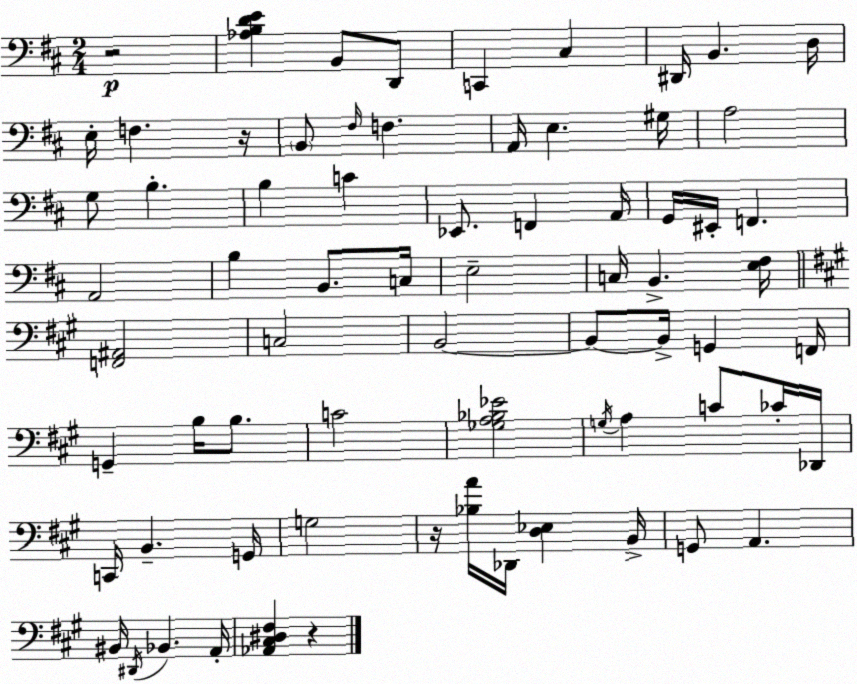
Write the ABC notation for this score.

X:1
T:
M:2/4
L:1/8
K:D clef=bass
!p!z4 | [_A,B,DE]2 B,, D,, | =C,,2 ^C,2 | ^D,,/2 B,,3 =D,/2 |
.E,/2 =F,3 z/2 | B,, {F,/2} =F,3 | A,,/2 E,3 ^G,/2 | A,4 |
G, .B,3 | B,2 =C2 | _E,,3/2 =F,,2 A,,/2 | G,,/2 .^E,,/2 =F,,3 |
A,,4 | B,2 B,,3/2 =C,/2 | !tenuto!E,4 | =C,/2 !accent!B,,3 [E,F,]/2 ||
K:A clef=bass
[=F,,^A,,]4 | =C,4 | B,,4- | B,,- !accent!B,,/2 =G,,2 =F,,/2 |
!tenuto!=G,,2 B,/2 B,3/2 | =C4 | [_G,A,_B,_E]4 | {/=G,/2} A,2 =C ._C/2 _D,,/2 |
=C,,/2 !tenuto!B,,3 =G,,/2 | =G,4 | z/2 [_B,A]/2 _D,,/2 [=D,_E,]2 !accent!=B,,/2 | =G,, A,,3 |
^B,,/2 {/^D,,/2} _B,,3 .A,,/2 | [_A,,C,^D,F,]2 z2 |]